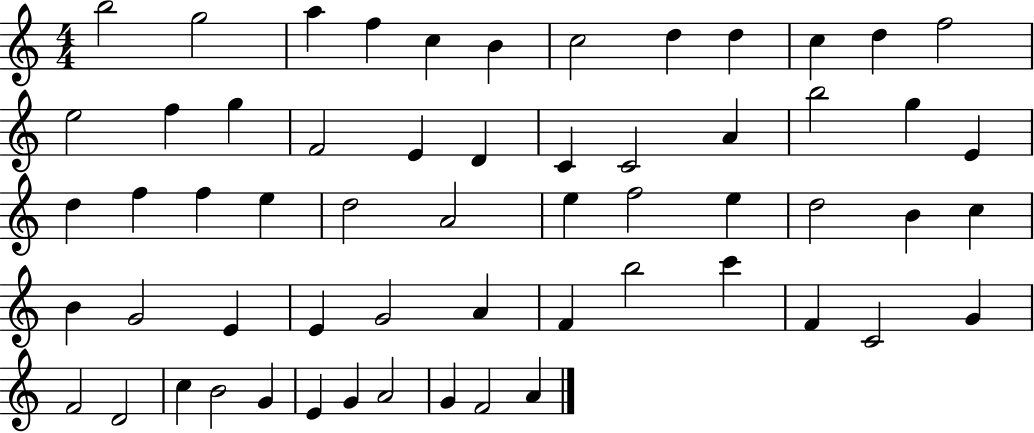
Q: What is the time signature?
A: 4/4